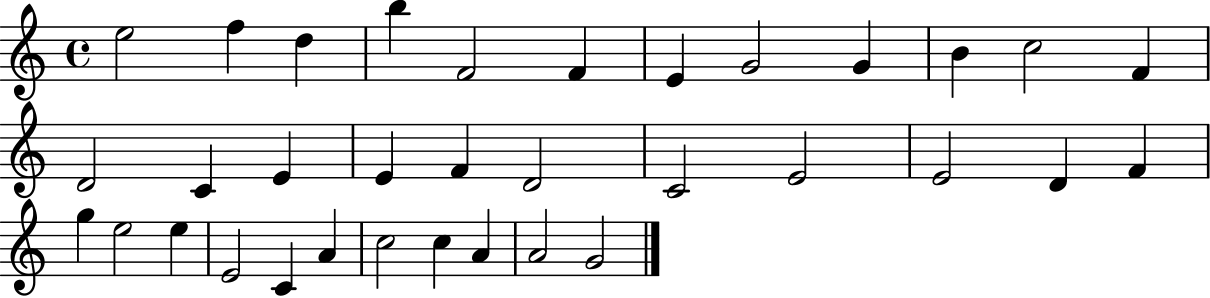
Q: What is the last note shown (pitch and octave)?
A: G4